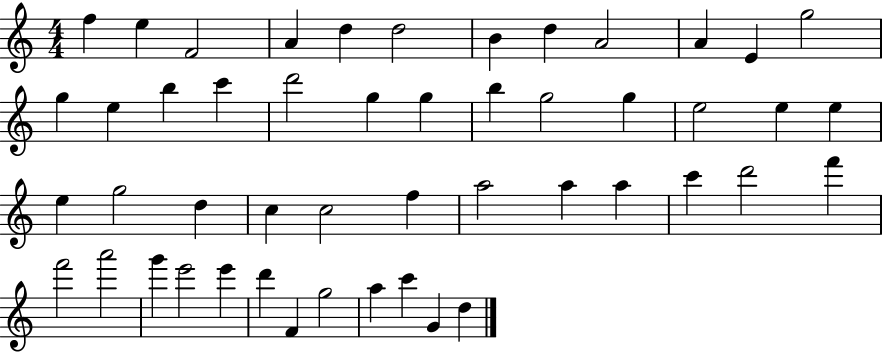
F5/q E5/q F4/h A4/q D5/q D5/h B4/q D5/q A4/h A4/q E4/q G5/h G5/q E5/q B5/q C6/q D6/h G5/q G5/q B5/q G5/h G5/q E5/h E5/q E5/q E5/q G5/h D5/q C5/q C5/h F5/q A5/h A5/q A5/q C6/q D6/h F6/q F6/h A6/h G6/q E6/h E6/q D6/q F4/q G5/h A5/q C6/q G4/q D5/q